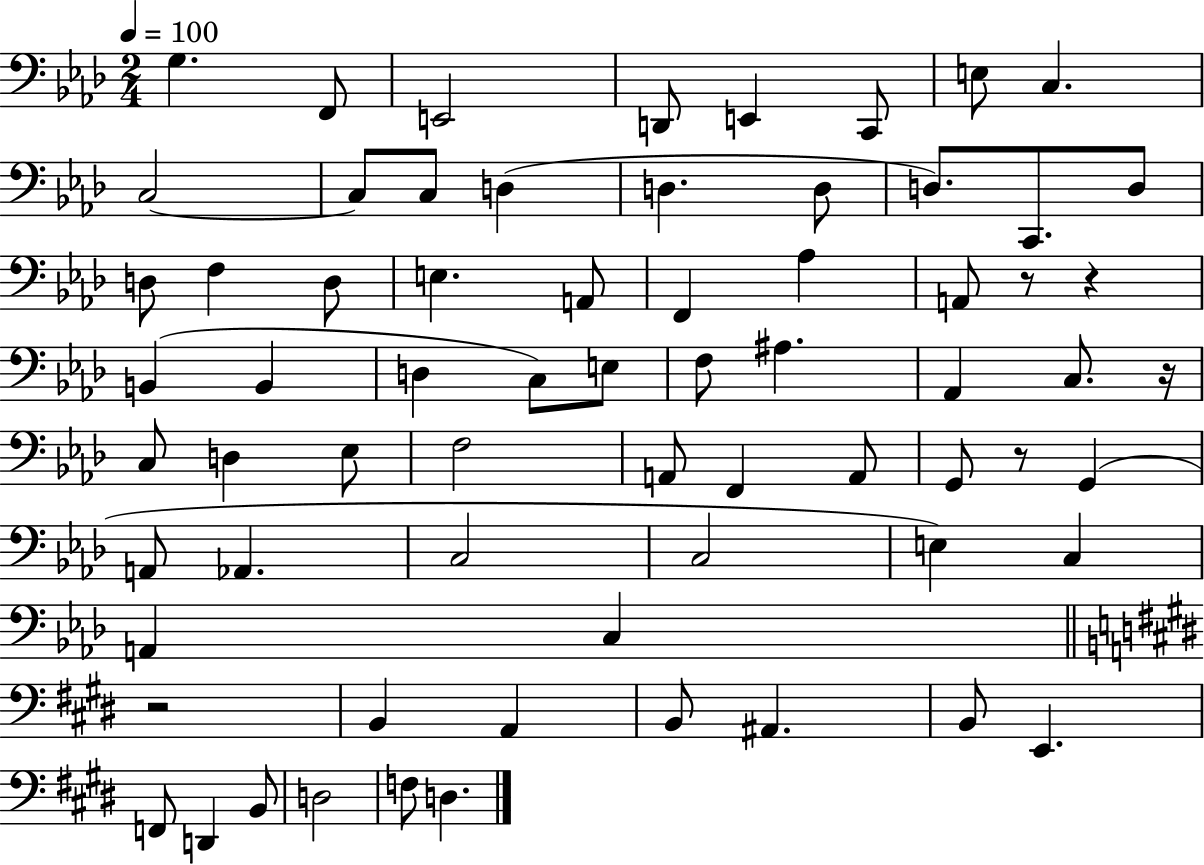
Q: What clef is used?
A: bass